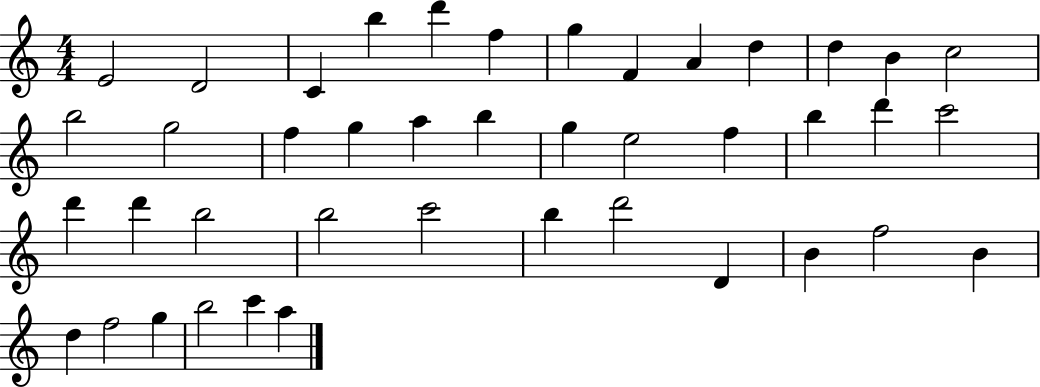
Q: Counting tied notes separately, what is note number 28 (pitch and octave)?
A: B5